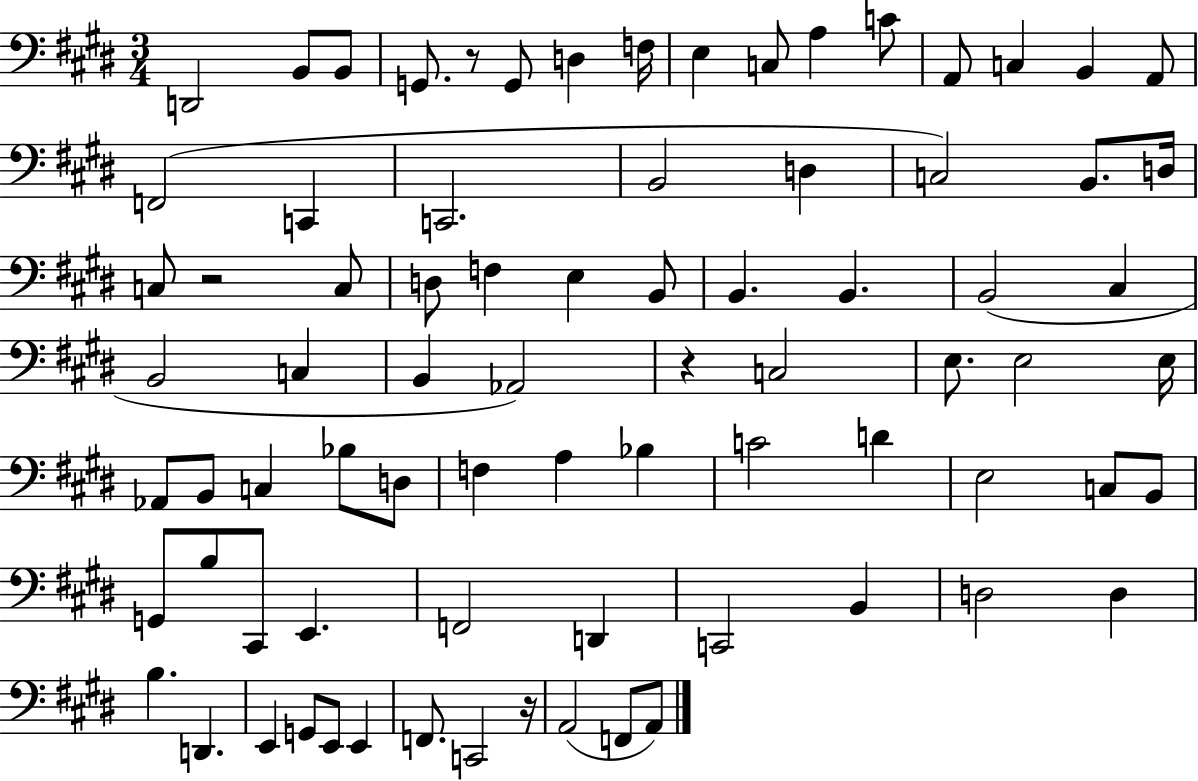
D2/h B2/e B2/e G2/e. R/e G2/e D3/q F3/s E3/q C3/e A3/q C4/e A2/e C3/q B2/q A2/e F2/h C2/q C2/h. B2/h D3/q C3/h B2/e. D3/s C3/e R/h C3/e D3/e F3/q E3/q B2/e B2/q. B2/q. B2/h C#3/q B2/h C3/q B2/q Ab2/h R/q C3/h E3/e. E3/h E3/s Ab2/e B2/e C3/q Bb3/e D3/e F3/q A3/q Bb3/q C4/h D4/q E3/h C3/e B2/e G2/e B3/e C#2/e E2/q. F2/h D2/q C2/h B2/q D3/h D3/q B3/q. D2/q. E2/q G2/e E2/e E2/q F2/e. C2/h R/s A2/h F2/e A2/e